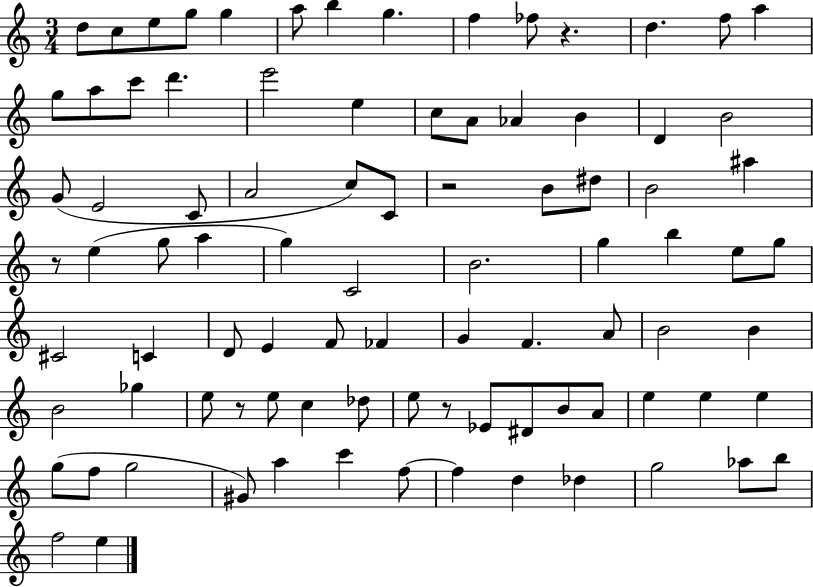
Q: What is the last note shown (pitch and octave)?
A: E5